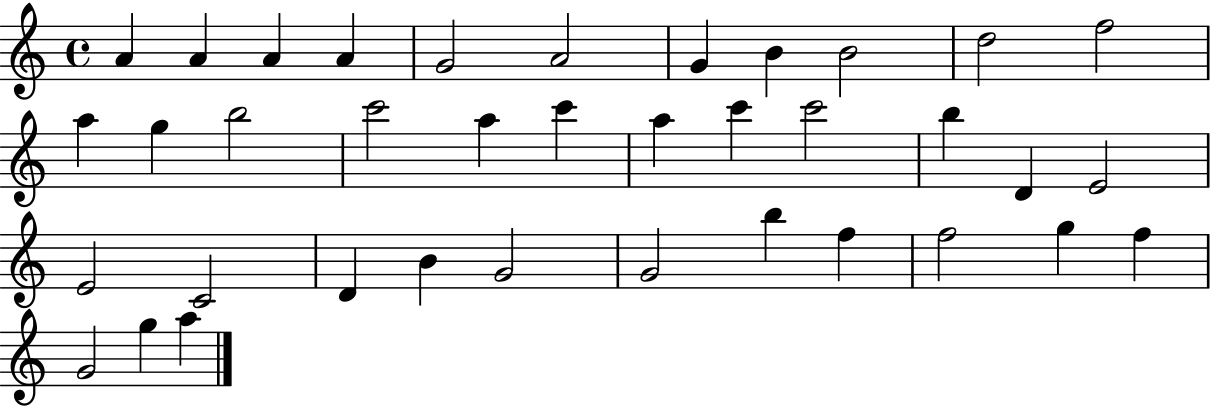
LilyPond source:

{
  \clef treble
  \time 4/4
  \defaultTimeSignature
  \key c \major
  a'4 a'4 a'4 a'4 | g'2 a'2 | g'4 b'4 b'2 | d''2 f''2 | \break a''4 g''4 b''2 | c'''2 a''4 c'''4 | a''4 c'''4 c'''2 | b''4 d'4 e'2 | \break e'2 c'2 | d'4 b'4 g'2 | g'2 b''4 f''4 | f''2 g''4 f''4 | \break g'2 g''4 a''4 | \bar "|."
}